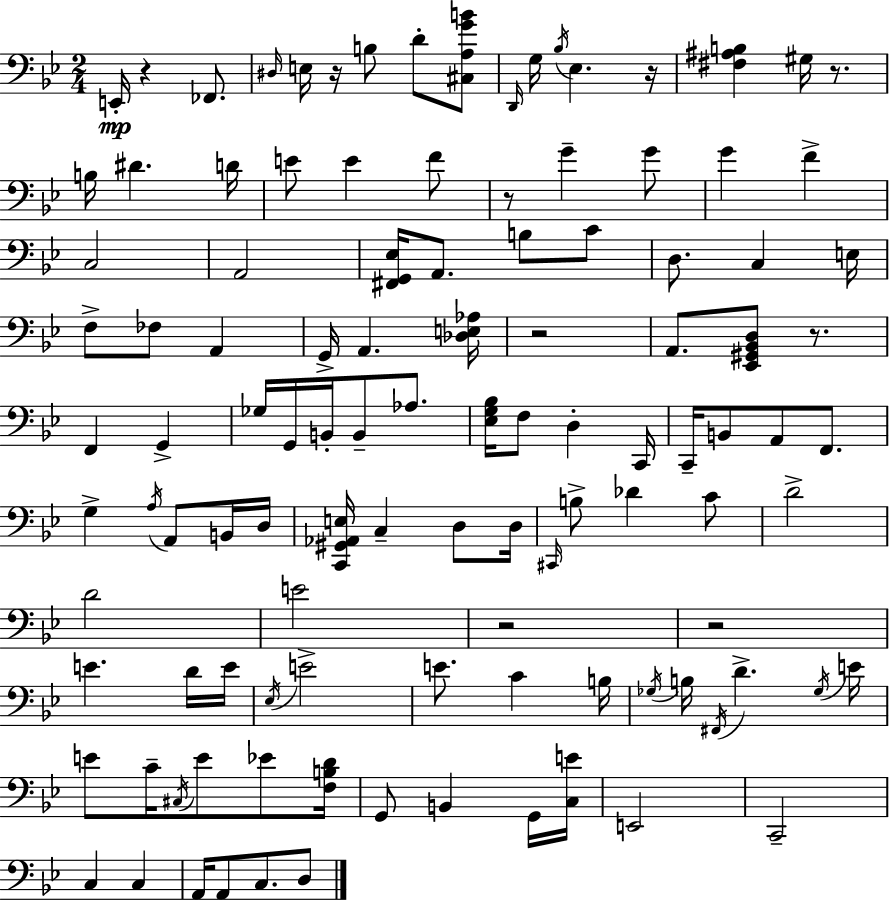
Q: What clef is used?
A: bass